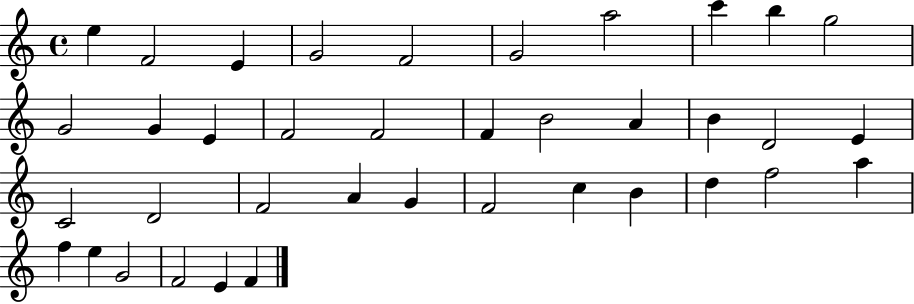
E5/q F4/h E4/q G4/h F4/h G4/h A5/h C6/q B5/q G5/h G4/h G4/q E4/q F4/h F4/h F4/q B4/h A4/q B4/q D4/h E4/q C4/h D4/h F4/h A4/q G4/q F4/h C5/q B4/q D5/q F5/h A5/q F5/q E5/q G4/h F4/h E4/q F4/q